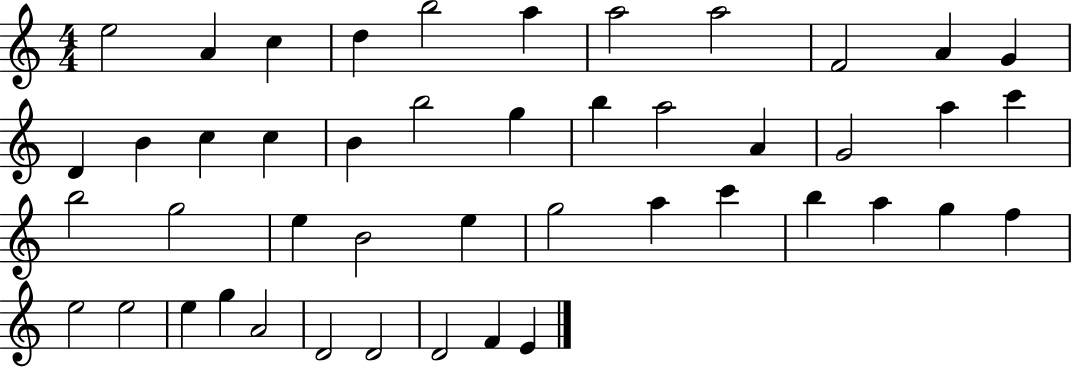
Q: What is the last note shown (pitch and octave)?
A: E4